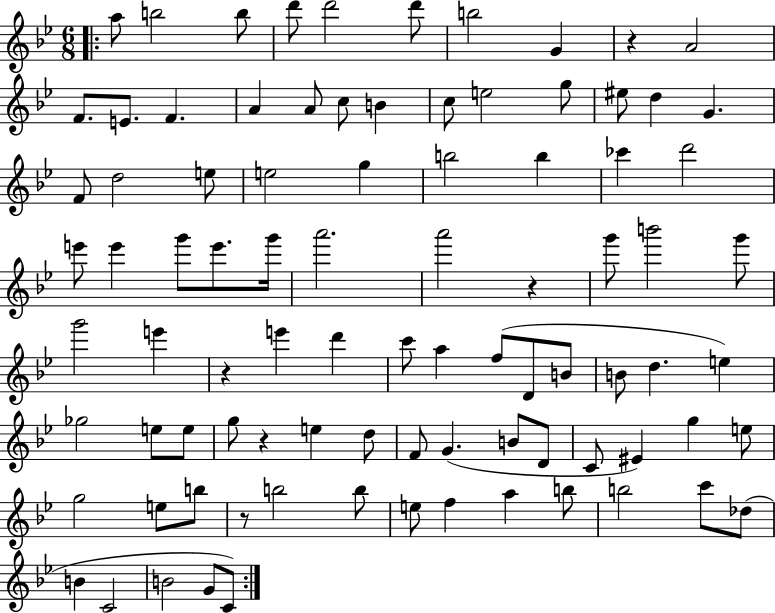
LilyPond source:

{
  \clef treble
  \numericTimeSignature
  \time 6/8
  \key bes \major
  \repeat volta 2 { \bar ".|:" a''8 b''2 b''8 | d'''8 d'''2 d'''8 | b''2 g'4 | r4 a'2 | \break f'8. e'8. f'4. | a'4 a'8 c''8 b'4 | c''8 e''2 g''8 | eis''8 d''4 g'4. | \break f'8 d''2 e''8 | e''2 g''4 | b''2 b''4 | ces'''4 d'''2 | \break e'''8 e'''4 g'''8 e'''8. g'''16 | a'''2. | a'''2 r4 | g'''8 b'''2 g'''8 | \break g'''2 e'''4 | r4 e'''4 d'''4 | c'''8 a''4 f''8( d'8 b'8 | b'8 d''4. e''4) | \break ges''2 e''8 e''8 | g''8 r4 e''4 d''8 | f'8 g'4.( b'8 d'8 | c'8 eis'4) g''4 e''8 | \break g''2 e''8 b''8 | r8 b''2 b''8 | e''8 f''4 a''4 b''8 | b''2 c'''8 des''8( | \break b'4 c'2 | b'2 g'8 c'8) | }
}